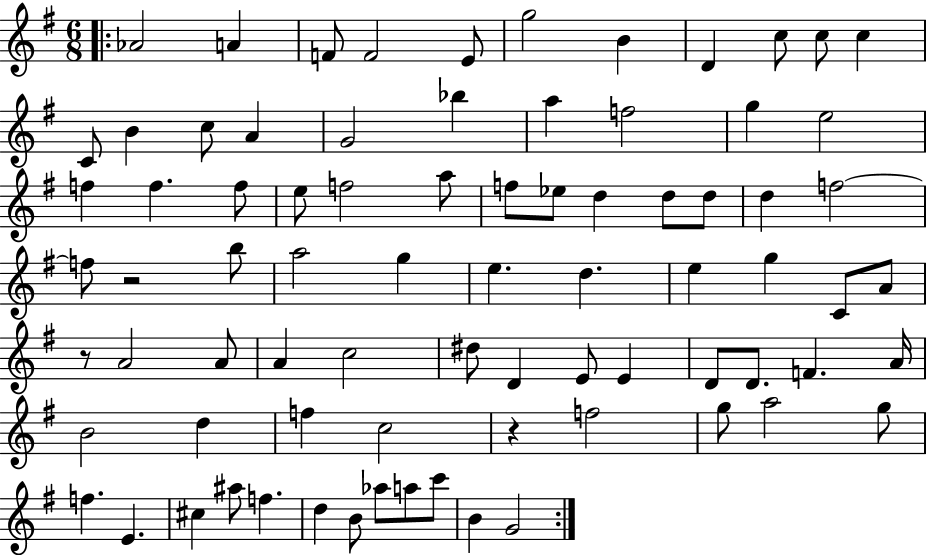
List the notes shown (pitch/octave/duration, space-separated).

Ab4/h A4/q F4/e F4/h E4/e G5/h B4/q D4/q C5/e C5/e C5/q C4/e B4/q C5/e A4/q G4/h Bb5/q A5/q F5/h G5/q E5/h F5/q F5/q. F5/e E5/e F5/h A5/e F5/e Eb5/e D5/q D5/e D5/e D5/q F5/h F5/e R/h B5/e A5/h G5/q E5/q. D5/q. E5/q G5/q C4/e A4/e R/e A4/h A4/e A4/q C5/h D#5/e D4/q E4/e E4/q D4/e D4/e. F4/q. A4/s B4/h D5/q F5/q C5/h R/q F5/h G5/e A5/h G5/e F5/q. E4/q. C#5/q A#5/e F5/q. D5/q B4/e Ab5/e A5/e C6/e B4/q G4/h